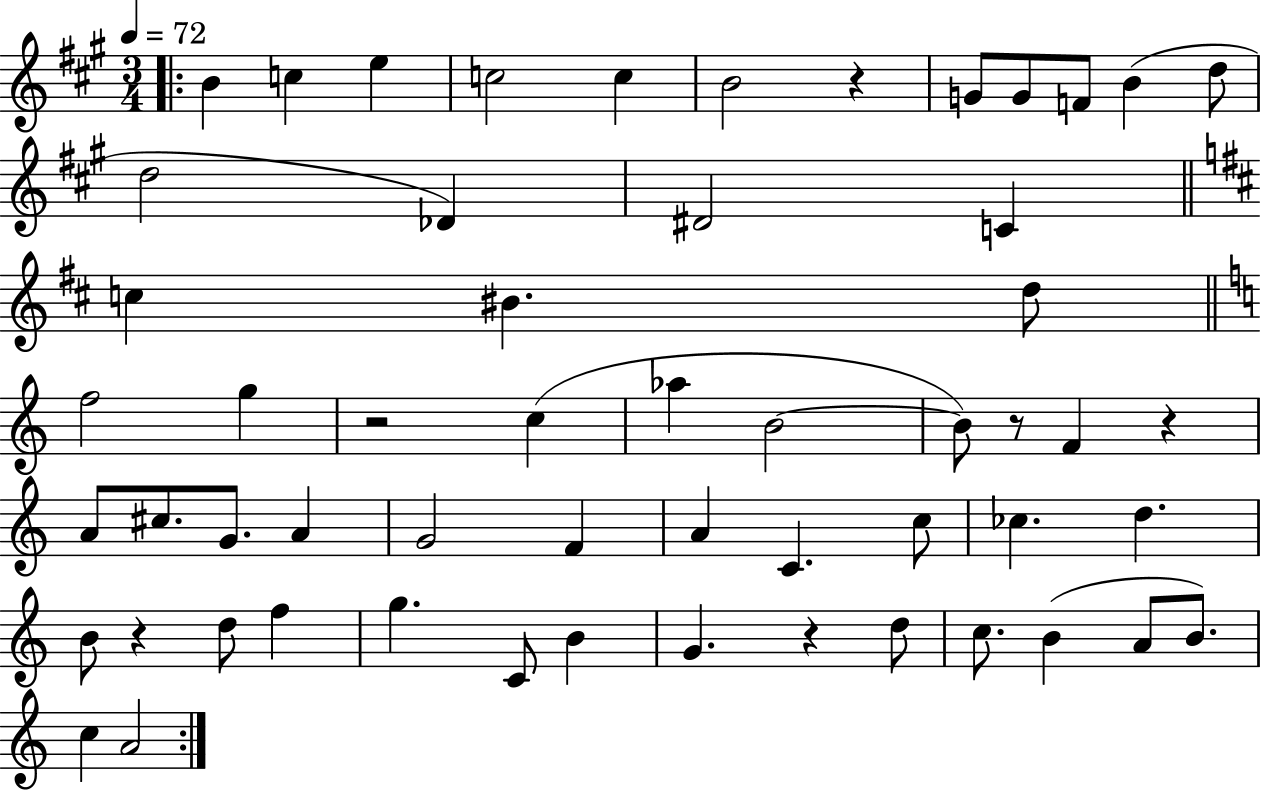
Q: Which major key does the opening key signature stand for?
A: A major